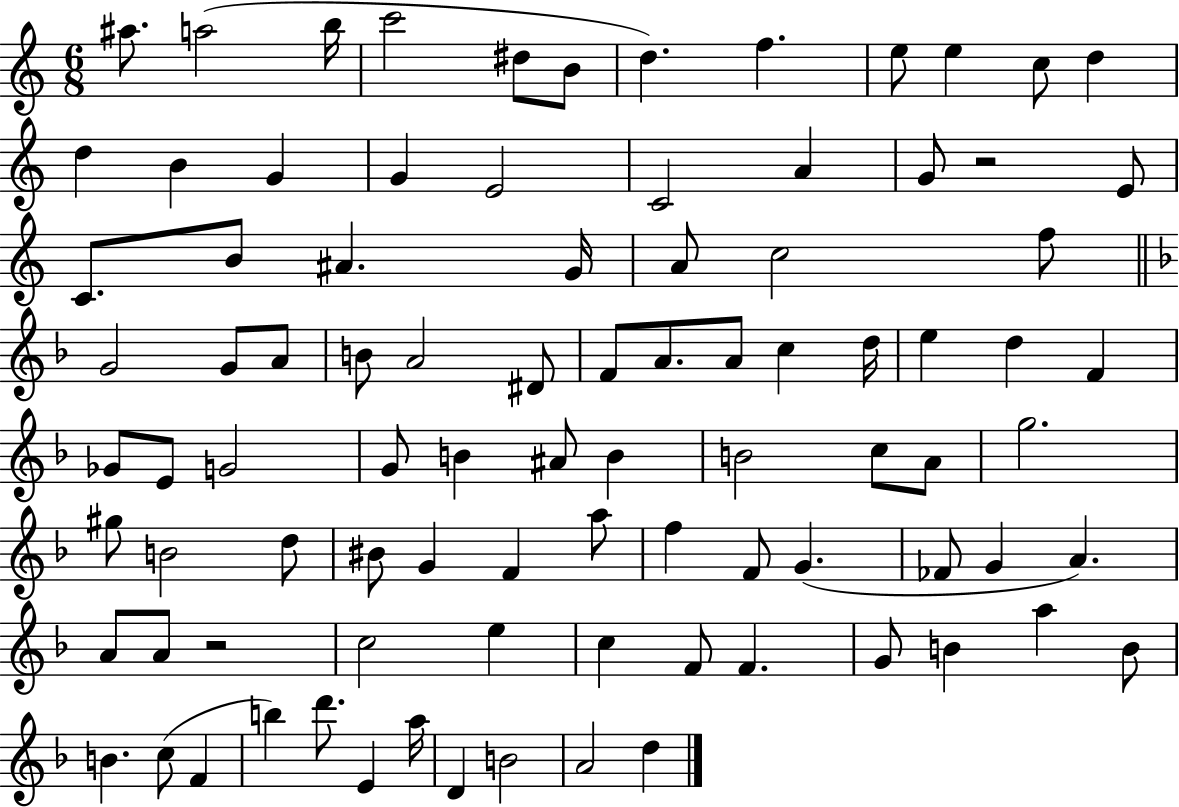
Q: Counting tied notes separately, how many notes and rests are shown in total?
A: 90